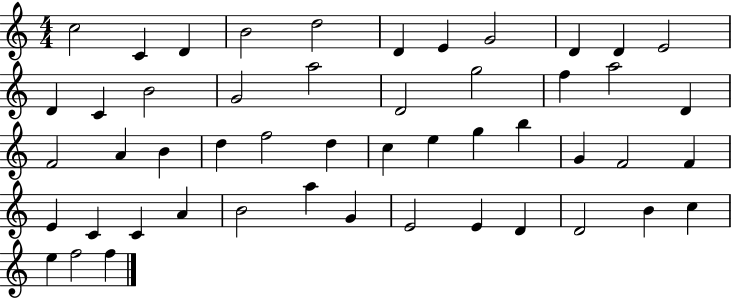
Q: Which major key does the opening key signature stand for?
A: C major